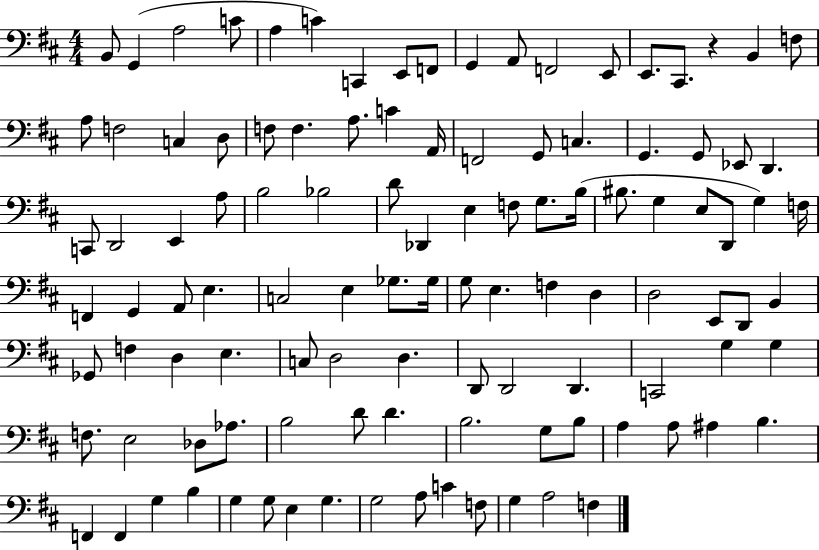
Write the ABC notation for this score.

X:1
T:
M:4/4
L:1/8
K:D clef=bass
B,, (G,,2 A,4 =C | A,2 =C2) =C,,2 E,, =F,, | G,,2 A,, =F,,4 E,, | E,,3/2 C,,3/2 z2 B,,2 =F, |
A, =F,4 =C,2 D, | =F, =F,3 A,3/2 =C2 A,,/2 | =F,,4 G,, =C,3 | G,,3 G,, _E,, D,,3 |
=C,, D,,4 E,,2 A, | B,4 _B,4 | D _D,,2 E,2 =F, G,3/2 (B,/2 | ^B,3/2 G,2 E, D,, G,2) =F,/2 |
=F,,2 G,,2 A,, E,3 | =C,4 E,2 _G,3/2 _G,/2 | G, E,3 =F,2 D,2 | D,4 E,, D,, B,,2 |
_G,, =F,2 D,2 E,3 | =C, D,4 D,3 | D,, D,,4 D,,3 | =C,,4 G,2 G,2 |
=F,3/2 E,4 _D, _A,3/2 | B,4 D D3 | B,6 G, B, | A,2 A, ^A,2 B,3 |
=F,,2 =F,,2 G,2 B,2 | G,2 G, E,2 G,3 | G,4 A, =C2 =F, | G,2 A,4 =F,2 |]